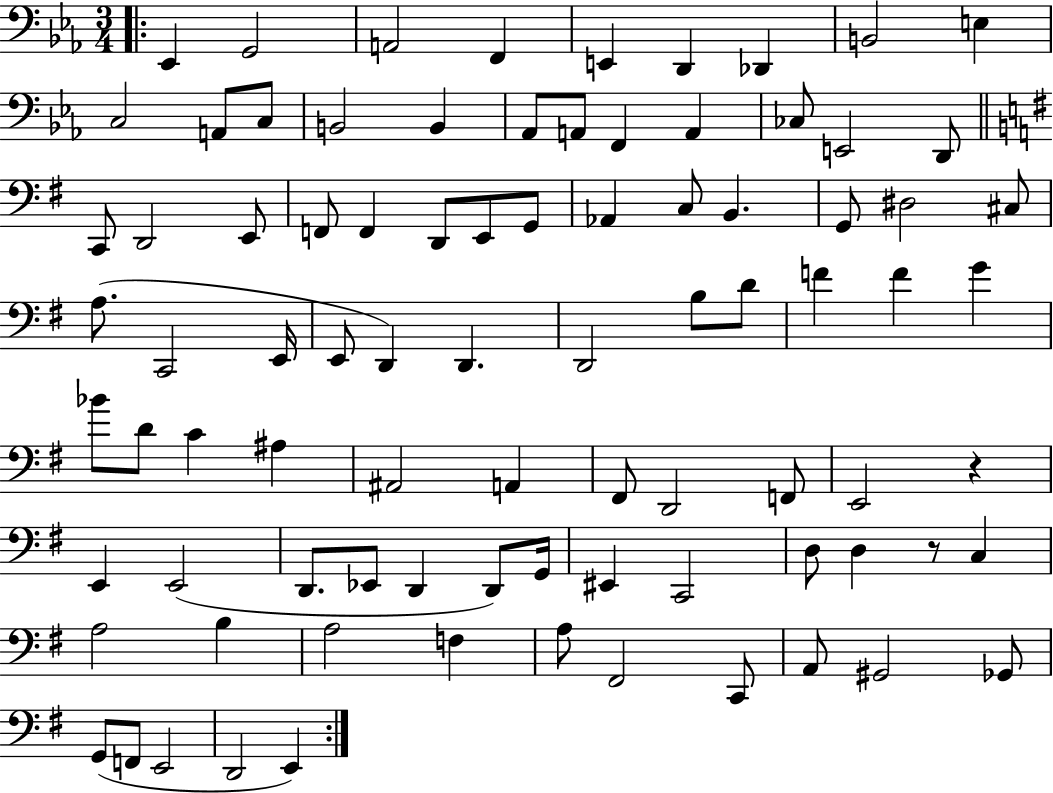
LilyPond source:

{
  \clef bass
  \numericTimeSignature
  \time 3/4
  \key ees \major
  \repeat volta 2 { \bar ".|:" ees,4 g,2 | a,2 f,4 | e,4 d,4 des,4 | b,2 e4 | \break c2 a,8 c8 | b,2 b,4 | aes,8 a,8 f,4 a,4 | ces8 e,2 d,8 | \break \bar "||" \break \key e \minor c,8 d,2 e,8 | f,8 f,4 d,8 e,8 g,8 | aes,4 c8 b,4. | g,8 dis2 cis8 | \break a8.( c,2 e,16 | e,8 d,4) d,4. | d,2 b8 d'8 | f'4 f'4 g'4 | \break bes'8 d'8 c'4 ais4 | ais,2 a,4 | fis,8 d,2 f,8 | e,2 r4 | \break e,4 e,2( | d,8. ees,8 d,4 d,8) g,16 | eis,4 c,2 | d8 d4 r8 c4 | \break a2 b4 | a2 f4 | a8 fis,2 c,8 | a,8 gis,2 ges,8 | \break g,8( f,8 e,2 | d,2 e,4) | }
}